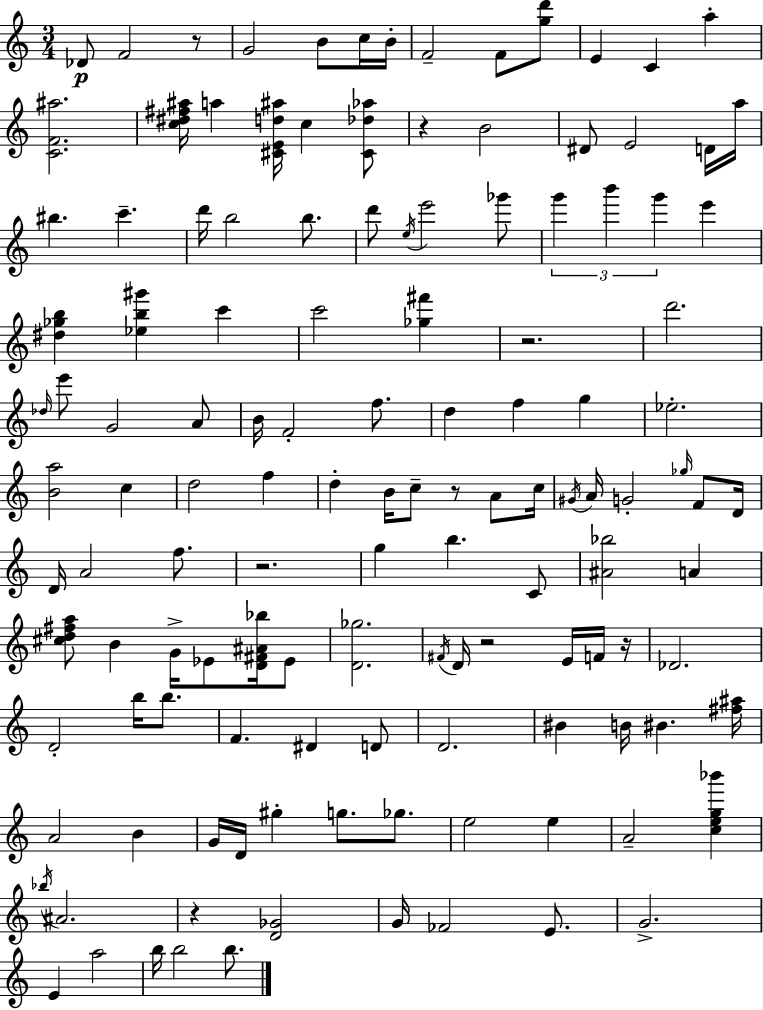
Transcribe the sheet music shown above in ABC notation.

X:1
T:
M:3/4
L:1/8
K:C
!p!_D F4 z | G4 B c/2 .B/2 | !tenuto!F4 F [gd'] | E2 C2 .a2 |
[CF^a]6 | [c^d^f^a]/2 =a2 [^CE=d^a]/2 =c2 [^C_d_a] | z2 B4 | ^D E4 =D/2 a/2 |
^b3 !tenuto!c'3 | d'/2 b4 b3/2 | d' {/e/2} e'4 _g' | (3g'2 b'2 g'2 e'2 |
[^d_gb]2 [_eb^g']2 c'2 | c'4 [_g^f']2 | z6 | d'6 |
{_d/2} e' G4 A | B/2 .F4 f3/2 | d2 f2 g2 | ._e6 |
[Ba]4 c2 | d4 f2 | .d2 B/2 !tenuto!c z A c/2 | {/^G/2} A/2 .=G4 {_g/2} F D/2 |
D/2 A4 f3/2 | z6 | g2 b3 C | [^A_b]4 =A2 |
[^cd^fa] B2 !accent!G/2 _E [D^F^A_b]/2 _E | [D_g]6 | {/^F/2} D/2 z4 E/2 =F/2 z/2 | _D6 |
.D4 b/2 b3/2 | F3 ^D2 =D | D6 | ^B2 =B/2 ^B3 [^f^a]/2 |
A4 B2 | G/2 D/2 .^g2 =g3/2 _g3/2 | e4 e2 | !tenuto!A4 [ceg_b']2 |
{/_b/2} ^A6 | z2 [D_G]4 | G/2 _F4 E3/2 | !accent!G6 |
E2 a4 | b/2 b4 b3/2 |]